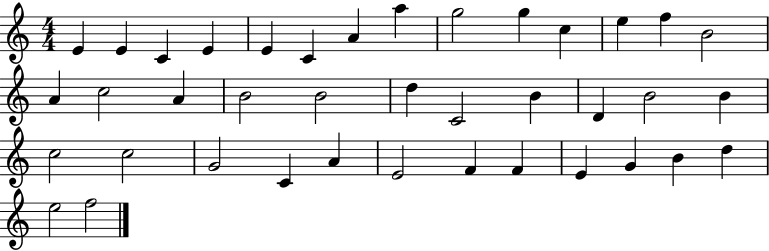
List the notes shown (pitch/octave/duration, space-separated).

E4/q E4/q C4/q E4/q E4/q C4/q A4/q A5/q G5/h G5/q C5/q E5/q F5/q B4/h A4/q C5/h A4/q B4/h B4/h D5/q C4/h B4/q D4/q B4/h B4/q C5/h C5/h G4/h C4/q A4/q E4/h F4/q F4/q E4/q G4/q B4/q D5/q E5/h F5/h